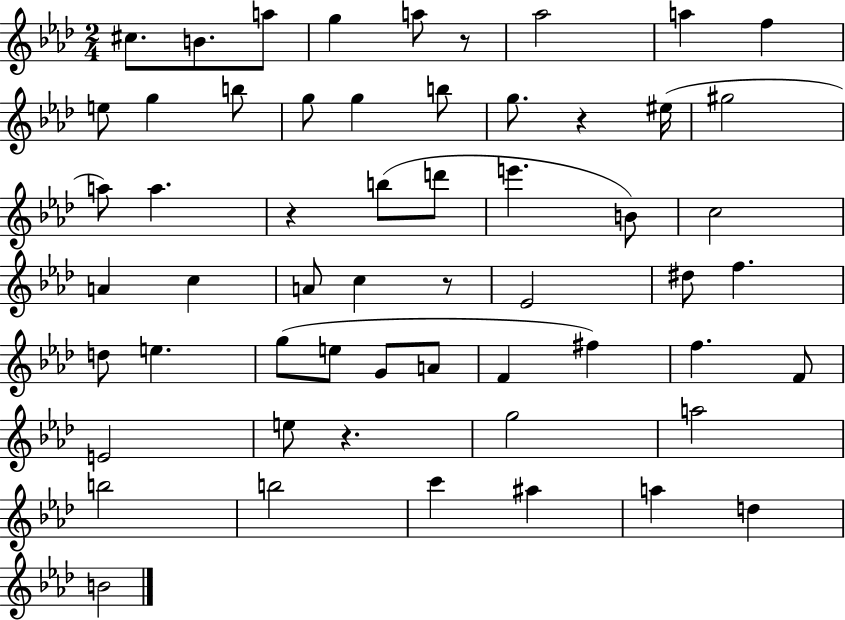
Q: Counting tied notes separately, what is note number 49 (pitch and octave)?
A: A#5